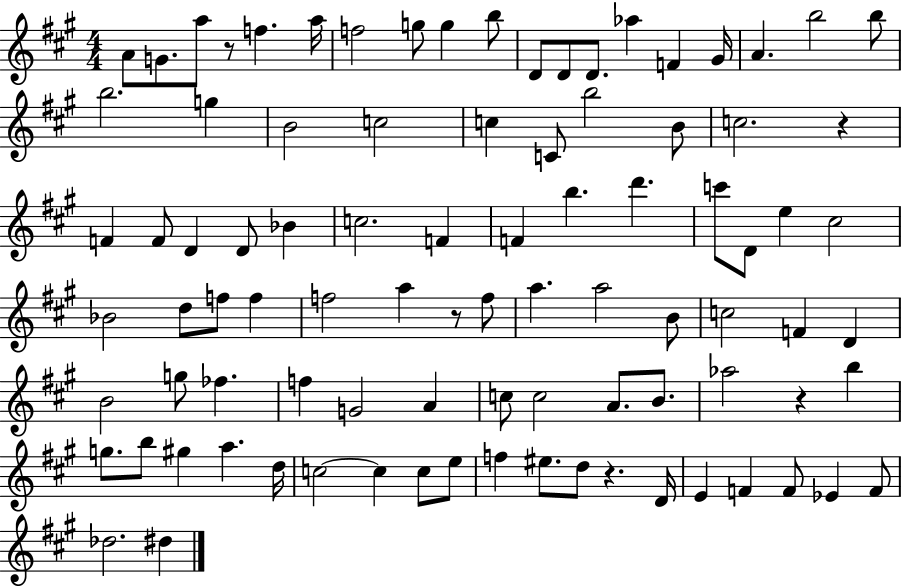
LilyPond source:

{
  \clef treble
  \numericTimeSignature
  \time 4/4
  \key a \major
  a'8 g'8. a''8 r8 f''4. a''16 | f''2 g''8 g''4 b''8 | d'8 d'8 d'8. aes''4 f'4 gis'16 | a'4. b''2 b''8 | \break b''2. g''4 | b'2 c''2 | c''4 c'8 b''2 b'8 | c''2. r4 | \break f'4 f'8 d'4 d'8 bes'4 | c''2. f'4 | f'4 b''4. d'''4. | c'''8 d'8 e''4 cis''2 | \break bes'2 d''8 f''8 f''4 | f''2 a''4 r8 f''8 | a''4. a''2 b'8 | c''2 f'4 d'4 | \break b'2 g''8 fes''4. | f''4 g'2 a'4 | c''8 c''2 a'8. b'8. | aes''2 r4 b''4 | \break g''8. b''8 gis''4 a''4. d''16 | c''2~ c''4 c''8 e''8 | f''4 eis''8. d''8 r4. d'16 | e'4 f'4 f'8 ees'4 f'8 | \break des''2. dis''4 | \bar "|."
}